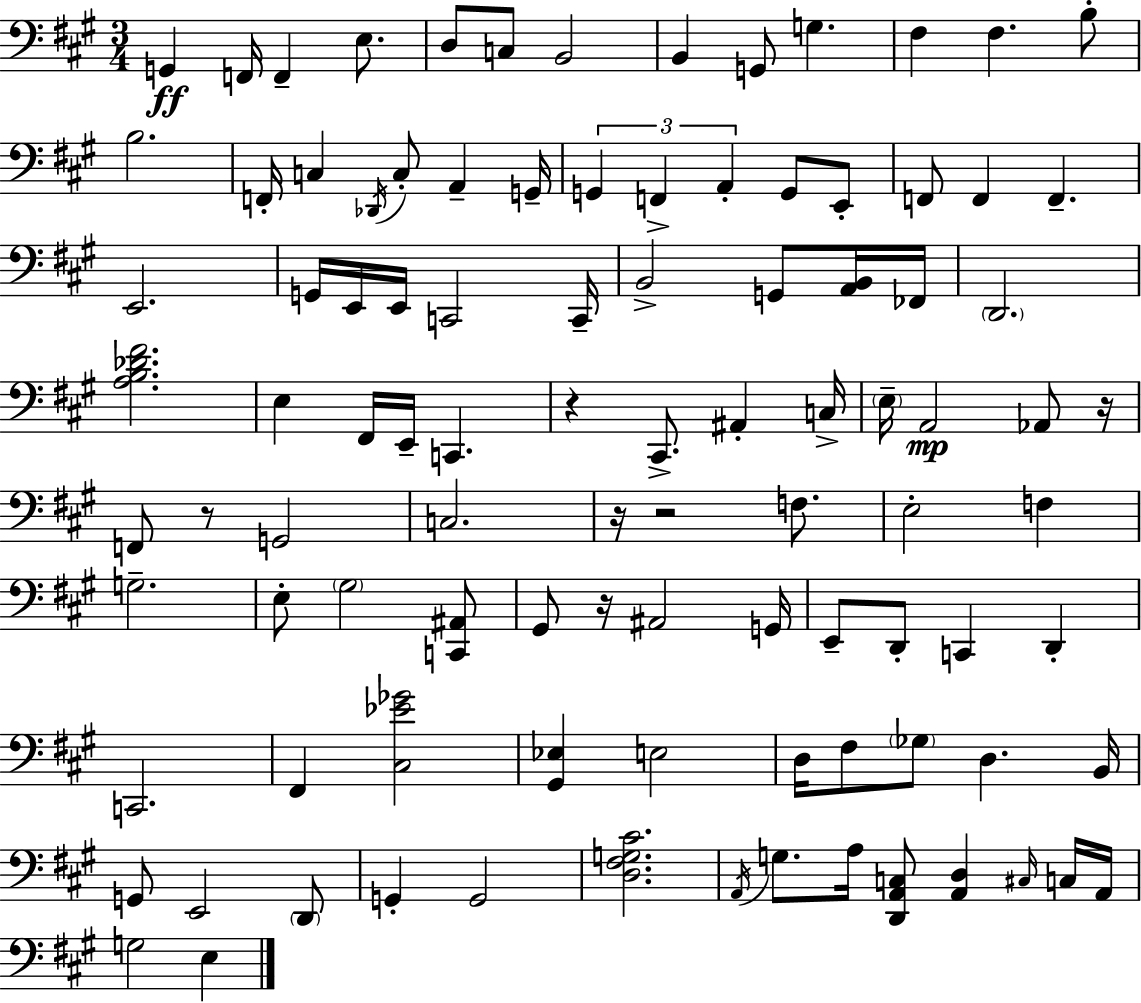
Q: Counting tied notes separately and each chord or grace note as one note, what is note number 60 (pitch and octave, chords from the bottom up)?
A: [C2,A#2]